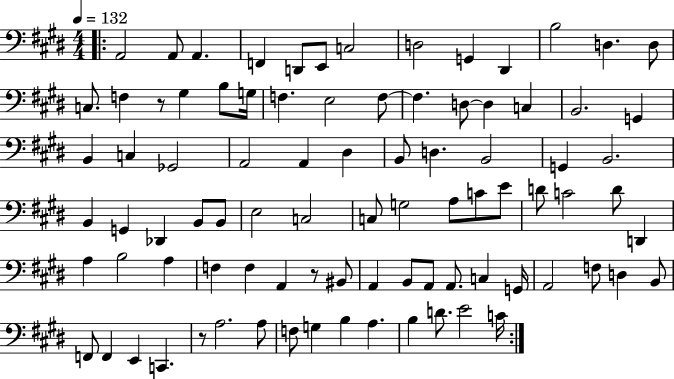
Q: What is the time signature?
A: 4/4